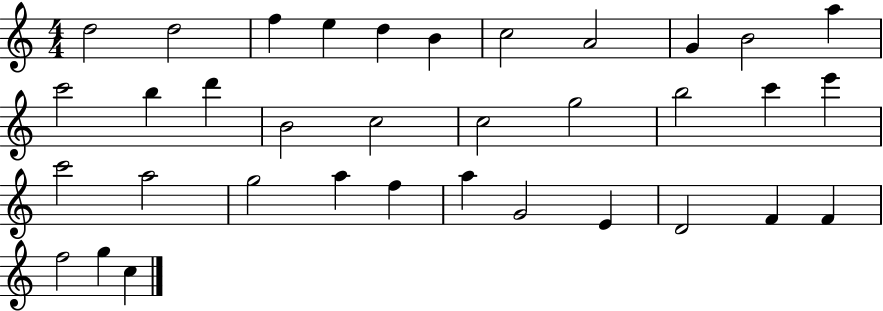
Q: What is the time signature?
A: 4/4